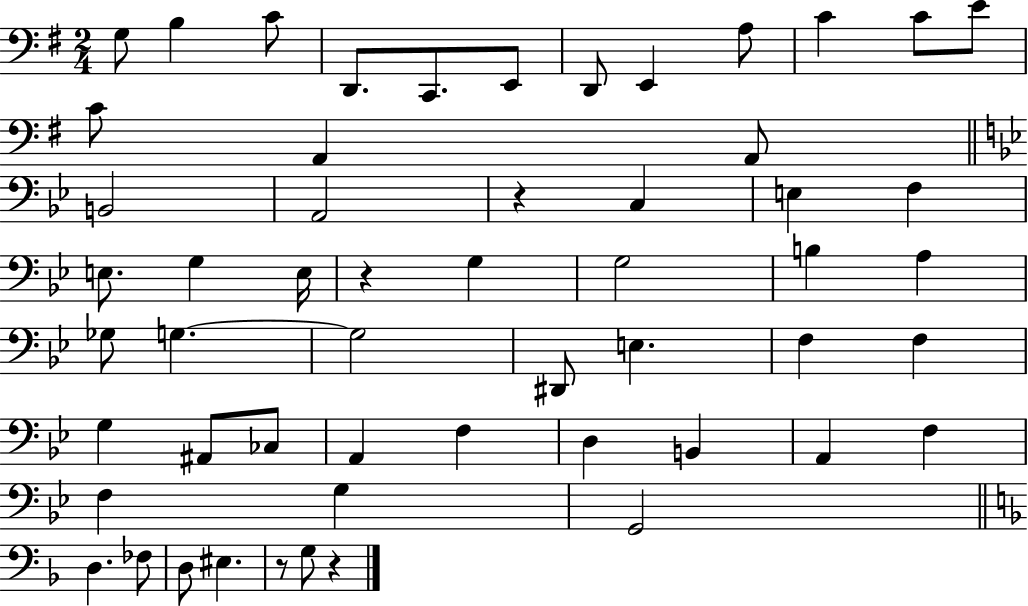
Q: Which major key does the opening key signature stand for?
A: G major